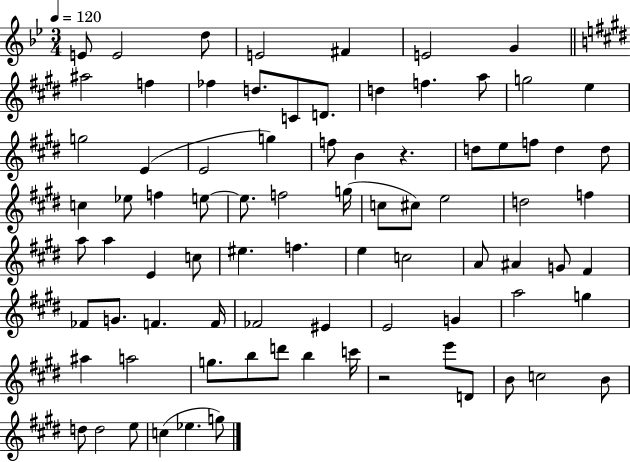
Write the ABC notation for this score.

X:1
T:
M:3/4
L:1/8
Q:1/4=120
K:Bb
=E =E4 d | =E4 ^F2 | =E4 G2 ||
K:E
^a4 =f2 | _f2 =d3/2 =C =D3/2 | =d2 =f3 a | =g4 e2 |
=g4 (E2 | E4 =g2) | =f B2 z3 | =d e =f =d2 =d |
=c2 _e =f2 =e- | e3/2 =f4 (=g/2 | =c ^c) e4 | =d4 =f2 |
a a2 E2 =c | ^e3 =f3 | e2 =c4 | A ^A2 =G F2 |
_F =G3/2 =F3 =F/2 | _F4 ^E2 | E4 =G2 | a4 =g2 |
^a2 =a4 | =g3/2 b =d' b2 =c'/2 | z4 e' =D | B =c4 B |
=d =d4 e | (=c2 _e3 =g) |]